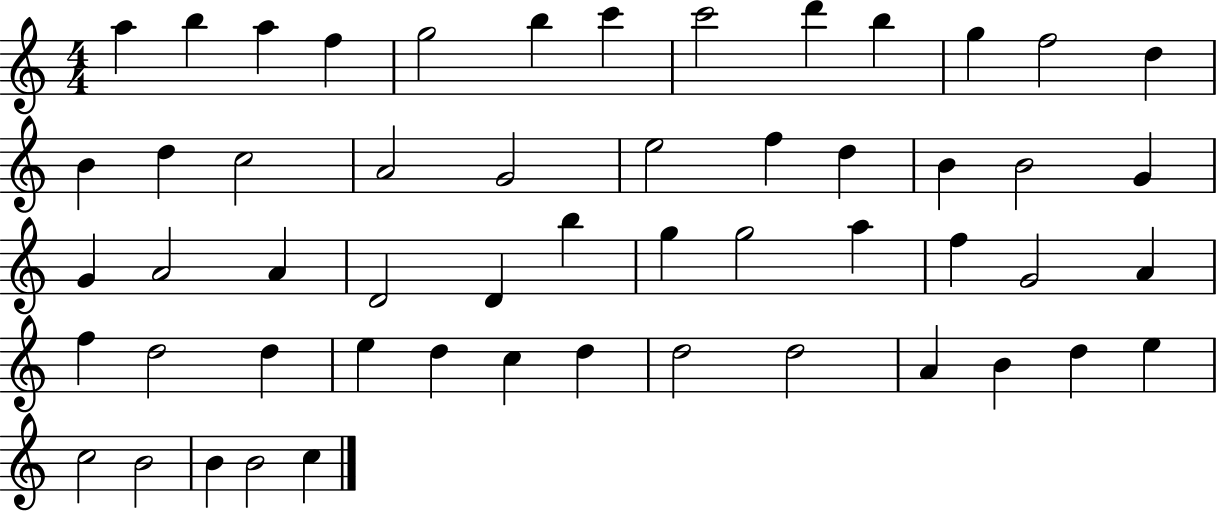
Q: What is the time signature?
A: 4/4